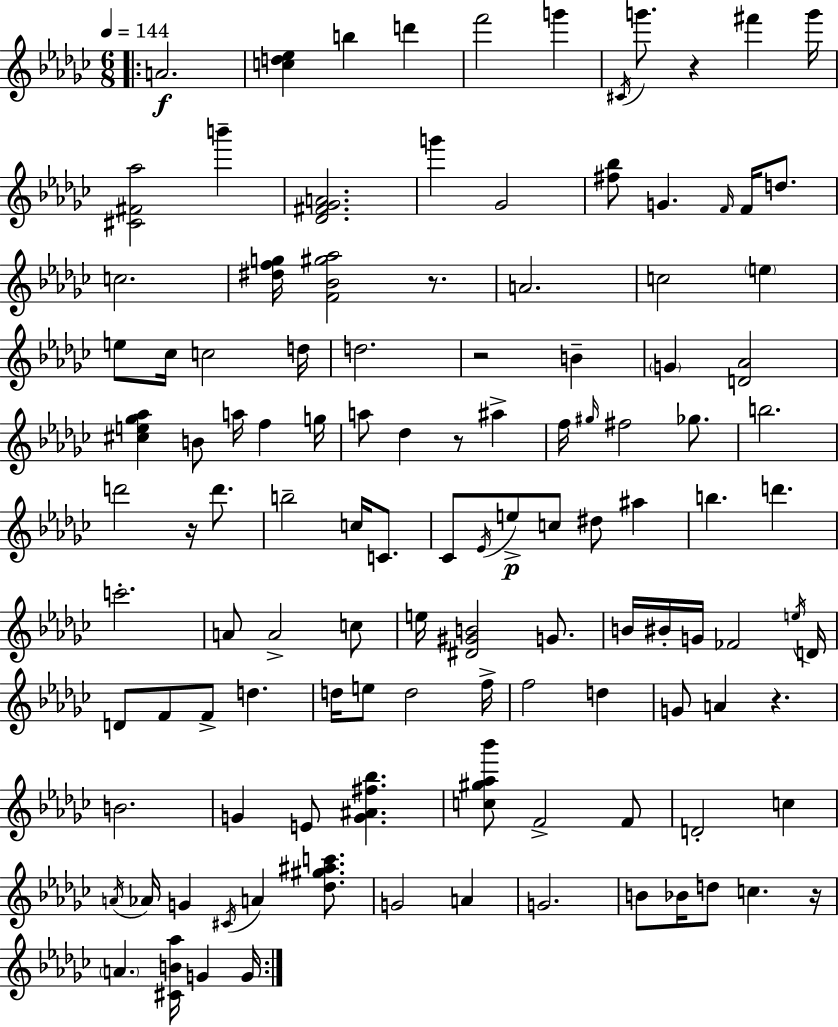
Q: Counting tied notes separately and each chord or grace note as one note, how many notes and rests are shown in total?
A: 118